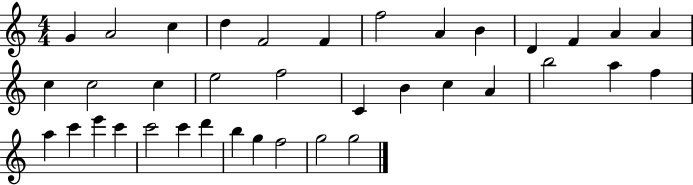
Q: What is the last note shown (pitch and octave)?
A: G5